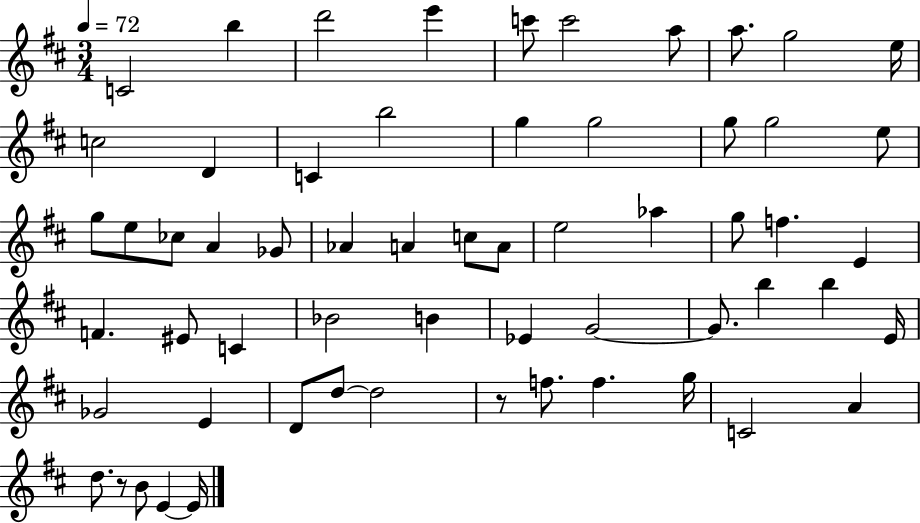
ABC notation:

X:1
T:
M:3/4
L:1/8
Q:1/4=72
K:D
=C4 b2 | d'4 e'2 | =c' =c'4 a | a3/2 g4 e/2 |
=c4 D2 | =C2 b4 | g2 g4 | g g4 e |
g e _c A2 _G | _A2 =A2 =c =A | e4 _a2 | g =f3 E2 |
=F3 ^E =C2 | _B4 =B2 | _E2 G4- | G3/2 b2 b2 E/2 |
_G4 E2 | D d- d4 | z =f3/2 =f3 g/2 | =C4 A2 |
d3/2 z B E2- E/2 |]